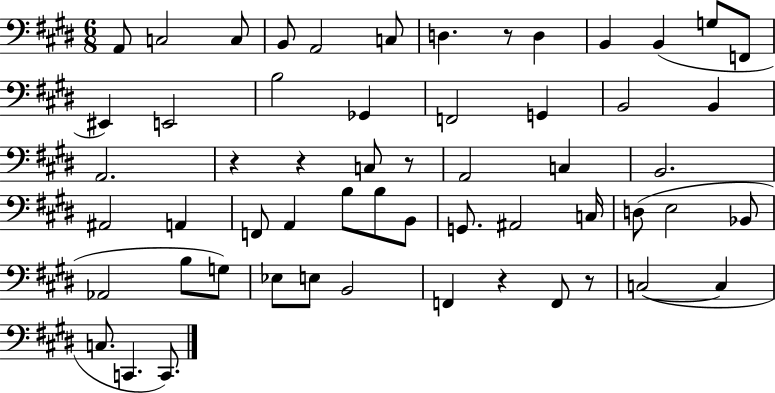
A2/e C3/h C3/e B2/e A2/h C3/e D3/q. R/e D3/q B2/q B2/q G3/e F2/e E#2/q E2/h B3/h Gb2/q F2/h G2/q B2/h B2/q A2/h. R/q R/q C3/e R/e A2/h C3/q B2/h. A#2/h A2/q F2/e A2/q B3/e B3/e B2/e G2/e. A#2/h C3/s D3/e E3/h Bb2/e Ab2/h B3/e G3/e Eb3/e E3/e B2/h F2/q R/q F2/e R/e C3/h C3/q C3/e. C2/q. C2/e.